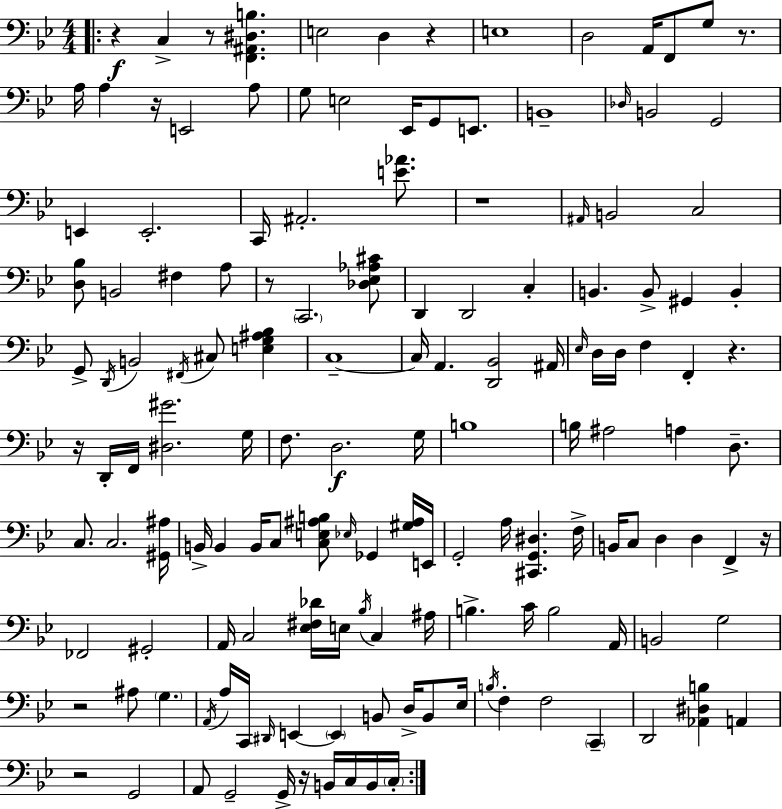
{
  \clef bass
  \numericTimeSignature
  \time 4/4
  \key bes \major
  \repeat volta 2 { \bar ".|:" r4\f c4-> r8 <f, ais, dis b>4. | e2 d4 r4 | e1 | d2 a,16 f,8 g8 r8. | \break a16 a4 r16 e,2 a8 | g8 e2 ees,16 g,8 e,8. | b,1-- | \grace { des16 } b,2 g,2 | \break e,4 e,2.-. | c,16 ais,2.-. <e' aes'>8. | r1 | \grace { ais,16 } b,2 c2 | \break <d bes>8 b,2 fis4 a8 | r8 \parenthesize c,2. <des ees aes cis'>8 | d,4 d,2 c4-. | b,4. b,8-> gis,4 b,4-. | \break g,8-> \acciaccatura { d,16 } b,2 \acciaccatura { fis,16 } cis8 <e g ais bes>4 | c1--~ | c16 a,4. <d, bes,>2 ais,16 | \grace { ees16 } d16 d16 f4 f,4-. r4. | \break r16 d,16-. f,16 <dis gis'>2. g16 | f8. d2.\f g16 | b1 | b16 ais2 a4 d8.-- | \break c8. c2. <gis, ais>16 | b,16-> b,4 b,16 c8 <c e ais b>8 \grace { ees16 } ges,4 <gis ais>16 e,16 | g,2-. a16 <cis, g, dis>4. f16-> | b,16 c8 d4 d4 f,4-> r16 | \break fes,2 gis,2-. | a,16 c2 <ees fis des'>16 e16 \acciaccatura { bes16 } c4 ais16 | b4.-> c'16 b2 a,16 | b,2 g2 | \break r2 ais8 \parenthesize g4. | \acciaccatura { a,16 } a16 c,16 \grace { dis,16 } e,4~ \parenthesize e,4 b,8 d16-> b,8 ees16 | \acciaccatura { b16 } f4-. f2 \parenthesize c,4-- | d,2 <aes, dis b>4 a,4 | \break r2 g,2 | a,8 g,2-- g,16-> r16 b,16 c16 b,16 \parenthesize c16-. | }
}